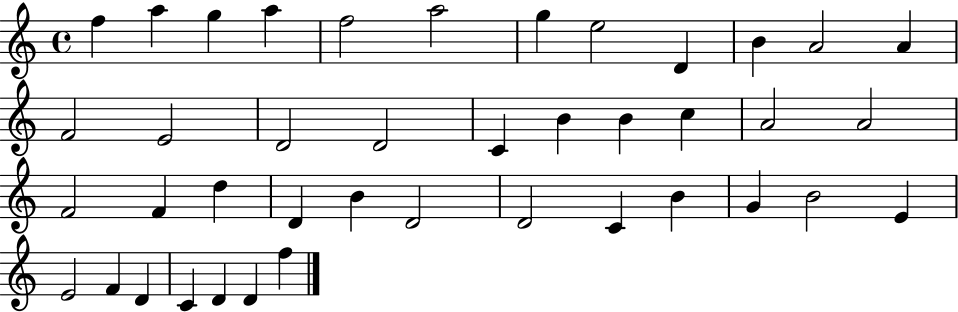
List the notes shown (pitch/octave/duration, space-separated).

F5/q A5/q G5/q A5/q F5/h A5/h G5/q E5/h D4/q B4/q A4/h A4/q F4/h E4/h D4/h D4/h C4/q B4/q B4/q C5/q A4/h A4/h F4/h F4/q D5/q D4/q B4/q D4/h D4/h C4/q B4/q G4/q B4/h E4/q E4/h F4/q D4/q C4/q D4/q D4/q F5/q